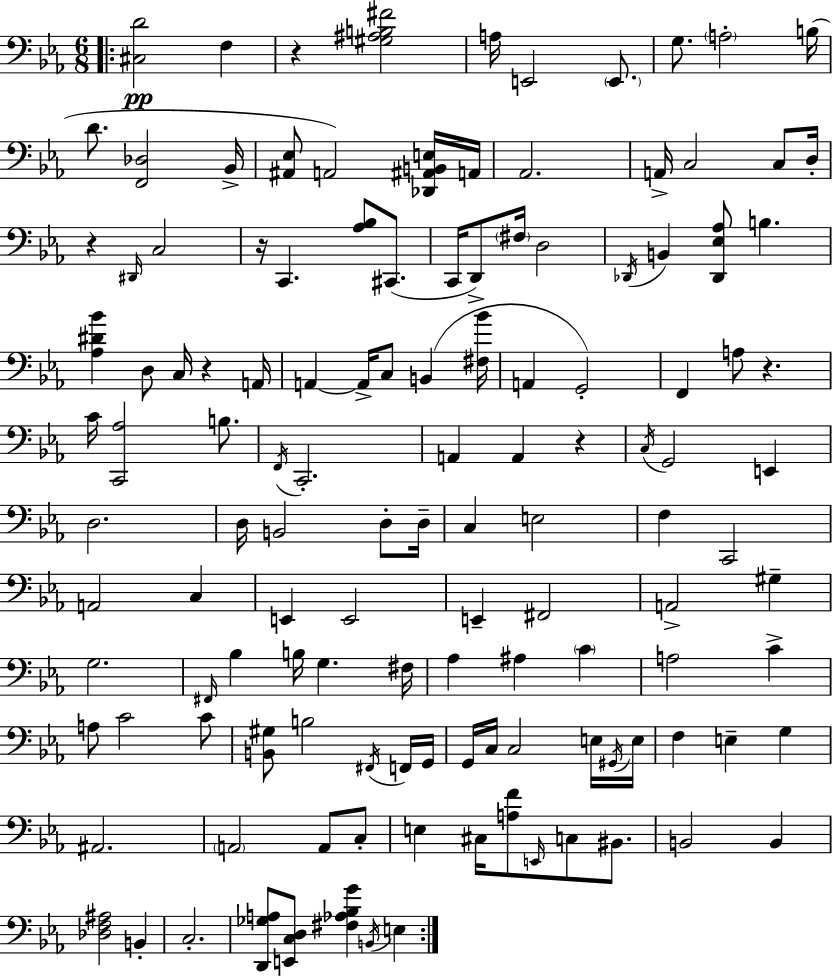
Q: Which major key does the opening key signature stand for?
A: Eb major